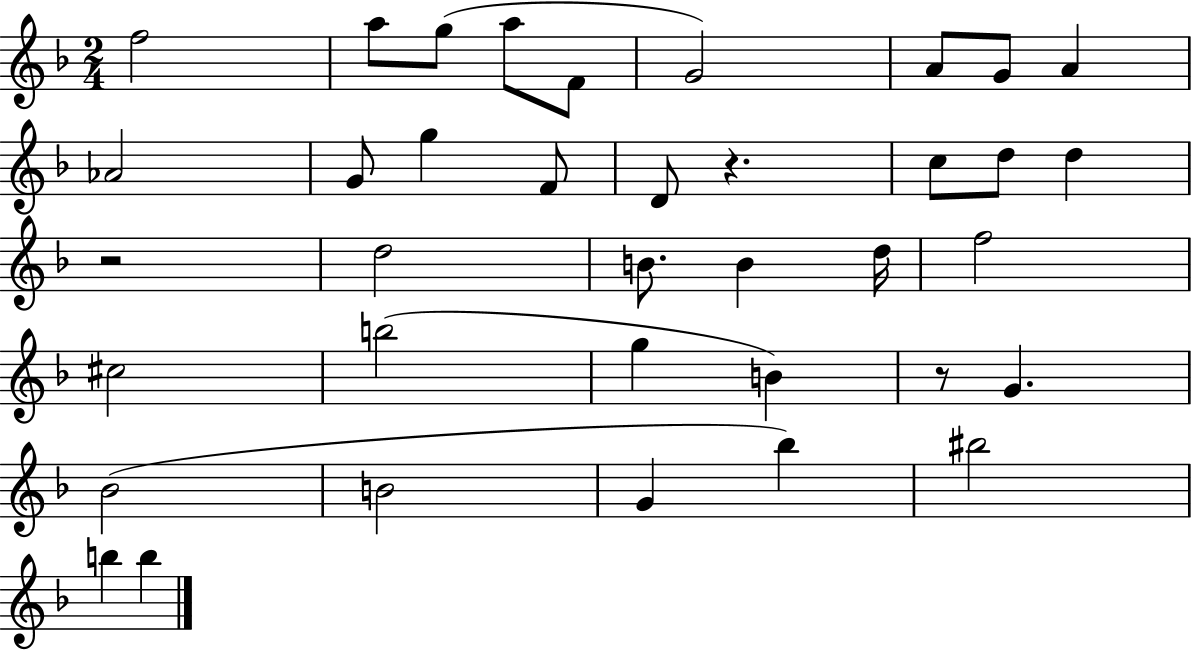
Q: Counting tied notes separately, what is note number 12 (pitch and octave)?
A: G5